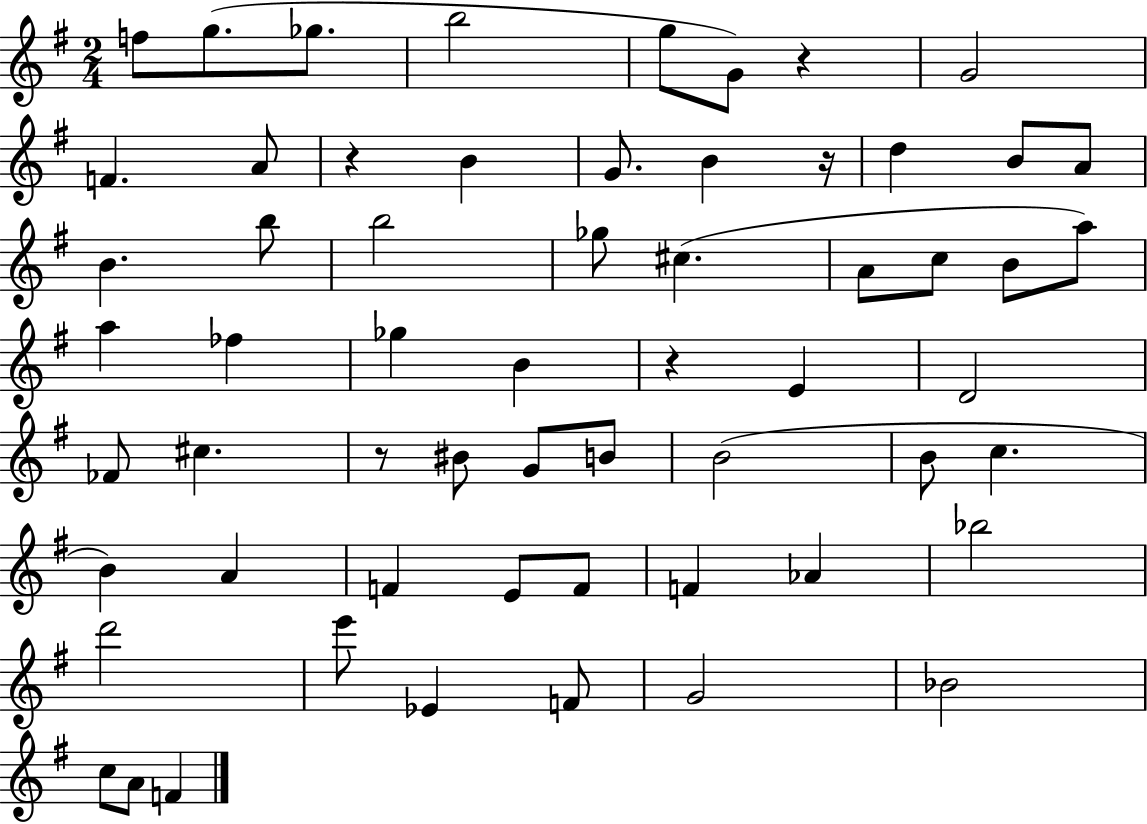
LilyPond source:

{
  \clef treble
  \numericTimeSignature
  \time 2/4
  \key g \major
  f''8 g''8.( ges''8. | b''2 | g''8 g'8) r4 | g'2 | \break f'4. a'8 | r4 b'4 | g'8. b'4 r16 | d''4 b'8 a'8 | \break b'4. b''8 | b''2 | ges''8 cis''4.( | a'8 c''8 b'8 a''8) | \break a''4 fes''4 | ges''4 b'4 | r4 e'4 | d'2 | \break fes'8 cis''4. | r8 bis'8 g'8 b'8 | b'2( | b'8 c''4. | \break b'4) a'4 | f'4 e'8 f'8 | f'4 aes'4 | bes''2 | \break d'''2 | e'''8 ees'4 f'8 | g'2 | bes'2 | \break c''8 a'8 f'4 | \bar "|."
}